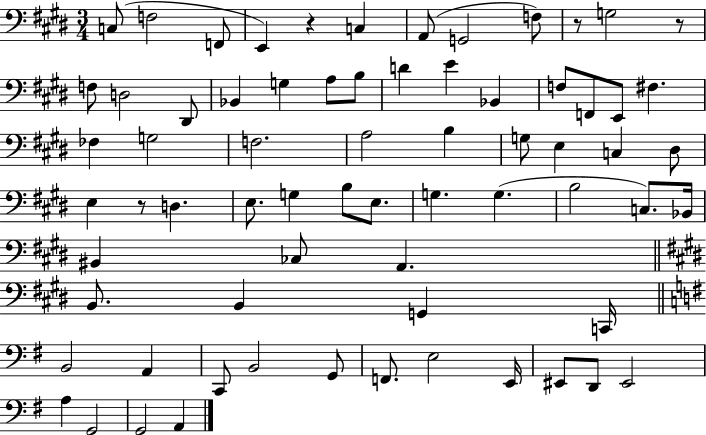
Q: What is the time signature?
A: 3/4